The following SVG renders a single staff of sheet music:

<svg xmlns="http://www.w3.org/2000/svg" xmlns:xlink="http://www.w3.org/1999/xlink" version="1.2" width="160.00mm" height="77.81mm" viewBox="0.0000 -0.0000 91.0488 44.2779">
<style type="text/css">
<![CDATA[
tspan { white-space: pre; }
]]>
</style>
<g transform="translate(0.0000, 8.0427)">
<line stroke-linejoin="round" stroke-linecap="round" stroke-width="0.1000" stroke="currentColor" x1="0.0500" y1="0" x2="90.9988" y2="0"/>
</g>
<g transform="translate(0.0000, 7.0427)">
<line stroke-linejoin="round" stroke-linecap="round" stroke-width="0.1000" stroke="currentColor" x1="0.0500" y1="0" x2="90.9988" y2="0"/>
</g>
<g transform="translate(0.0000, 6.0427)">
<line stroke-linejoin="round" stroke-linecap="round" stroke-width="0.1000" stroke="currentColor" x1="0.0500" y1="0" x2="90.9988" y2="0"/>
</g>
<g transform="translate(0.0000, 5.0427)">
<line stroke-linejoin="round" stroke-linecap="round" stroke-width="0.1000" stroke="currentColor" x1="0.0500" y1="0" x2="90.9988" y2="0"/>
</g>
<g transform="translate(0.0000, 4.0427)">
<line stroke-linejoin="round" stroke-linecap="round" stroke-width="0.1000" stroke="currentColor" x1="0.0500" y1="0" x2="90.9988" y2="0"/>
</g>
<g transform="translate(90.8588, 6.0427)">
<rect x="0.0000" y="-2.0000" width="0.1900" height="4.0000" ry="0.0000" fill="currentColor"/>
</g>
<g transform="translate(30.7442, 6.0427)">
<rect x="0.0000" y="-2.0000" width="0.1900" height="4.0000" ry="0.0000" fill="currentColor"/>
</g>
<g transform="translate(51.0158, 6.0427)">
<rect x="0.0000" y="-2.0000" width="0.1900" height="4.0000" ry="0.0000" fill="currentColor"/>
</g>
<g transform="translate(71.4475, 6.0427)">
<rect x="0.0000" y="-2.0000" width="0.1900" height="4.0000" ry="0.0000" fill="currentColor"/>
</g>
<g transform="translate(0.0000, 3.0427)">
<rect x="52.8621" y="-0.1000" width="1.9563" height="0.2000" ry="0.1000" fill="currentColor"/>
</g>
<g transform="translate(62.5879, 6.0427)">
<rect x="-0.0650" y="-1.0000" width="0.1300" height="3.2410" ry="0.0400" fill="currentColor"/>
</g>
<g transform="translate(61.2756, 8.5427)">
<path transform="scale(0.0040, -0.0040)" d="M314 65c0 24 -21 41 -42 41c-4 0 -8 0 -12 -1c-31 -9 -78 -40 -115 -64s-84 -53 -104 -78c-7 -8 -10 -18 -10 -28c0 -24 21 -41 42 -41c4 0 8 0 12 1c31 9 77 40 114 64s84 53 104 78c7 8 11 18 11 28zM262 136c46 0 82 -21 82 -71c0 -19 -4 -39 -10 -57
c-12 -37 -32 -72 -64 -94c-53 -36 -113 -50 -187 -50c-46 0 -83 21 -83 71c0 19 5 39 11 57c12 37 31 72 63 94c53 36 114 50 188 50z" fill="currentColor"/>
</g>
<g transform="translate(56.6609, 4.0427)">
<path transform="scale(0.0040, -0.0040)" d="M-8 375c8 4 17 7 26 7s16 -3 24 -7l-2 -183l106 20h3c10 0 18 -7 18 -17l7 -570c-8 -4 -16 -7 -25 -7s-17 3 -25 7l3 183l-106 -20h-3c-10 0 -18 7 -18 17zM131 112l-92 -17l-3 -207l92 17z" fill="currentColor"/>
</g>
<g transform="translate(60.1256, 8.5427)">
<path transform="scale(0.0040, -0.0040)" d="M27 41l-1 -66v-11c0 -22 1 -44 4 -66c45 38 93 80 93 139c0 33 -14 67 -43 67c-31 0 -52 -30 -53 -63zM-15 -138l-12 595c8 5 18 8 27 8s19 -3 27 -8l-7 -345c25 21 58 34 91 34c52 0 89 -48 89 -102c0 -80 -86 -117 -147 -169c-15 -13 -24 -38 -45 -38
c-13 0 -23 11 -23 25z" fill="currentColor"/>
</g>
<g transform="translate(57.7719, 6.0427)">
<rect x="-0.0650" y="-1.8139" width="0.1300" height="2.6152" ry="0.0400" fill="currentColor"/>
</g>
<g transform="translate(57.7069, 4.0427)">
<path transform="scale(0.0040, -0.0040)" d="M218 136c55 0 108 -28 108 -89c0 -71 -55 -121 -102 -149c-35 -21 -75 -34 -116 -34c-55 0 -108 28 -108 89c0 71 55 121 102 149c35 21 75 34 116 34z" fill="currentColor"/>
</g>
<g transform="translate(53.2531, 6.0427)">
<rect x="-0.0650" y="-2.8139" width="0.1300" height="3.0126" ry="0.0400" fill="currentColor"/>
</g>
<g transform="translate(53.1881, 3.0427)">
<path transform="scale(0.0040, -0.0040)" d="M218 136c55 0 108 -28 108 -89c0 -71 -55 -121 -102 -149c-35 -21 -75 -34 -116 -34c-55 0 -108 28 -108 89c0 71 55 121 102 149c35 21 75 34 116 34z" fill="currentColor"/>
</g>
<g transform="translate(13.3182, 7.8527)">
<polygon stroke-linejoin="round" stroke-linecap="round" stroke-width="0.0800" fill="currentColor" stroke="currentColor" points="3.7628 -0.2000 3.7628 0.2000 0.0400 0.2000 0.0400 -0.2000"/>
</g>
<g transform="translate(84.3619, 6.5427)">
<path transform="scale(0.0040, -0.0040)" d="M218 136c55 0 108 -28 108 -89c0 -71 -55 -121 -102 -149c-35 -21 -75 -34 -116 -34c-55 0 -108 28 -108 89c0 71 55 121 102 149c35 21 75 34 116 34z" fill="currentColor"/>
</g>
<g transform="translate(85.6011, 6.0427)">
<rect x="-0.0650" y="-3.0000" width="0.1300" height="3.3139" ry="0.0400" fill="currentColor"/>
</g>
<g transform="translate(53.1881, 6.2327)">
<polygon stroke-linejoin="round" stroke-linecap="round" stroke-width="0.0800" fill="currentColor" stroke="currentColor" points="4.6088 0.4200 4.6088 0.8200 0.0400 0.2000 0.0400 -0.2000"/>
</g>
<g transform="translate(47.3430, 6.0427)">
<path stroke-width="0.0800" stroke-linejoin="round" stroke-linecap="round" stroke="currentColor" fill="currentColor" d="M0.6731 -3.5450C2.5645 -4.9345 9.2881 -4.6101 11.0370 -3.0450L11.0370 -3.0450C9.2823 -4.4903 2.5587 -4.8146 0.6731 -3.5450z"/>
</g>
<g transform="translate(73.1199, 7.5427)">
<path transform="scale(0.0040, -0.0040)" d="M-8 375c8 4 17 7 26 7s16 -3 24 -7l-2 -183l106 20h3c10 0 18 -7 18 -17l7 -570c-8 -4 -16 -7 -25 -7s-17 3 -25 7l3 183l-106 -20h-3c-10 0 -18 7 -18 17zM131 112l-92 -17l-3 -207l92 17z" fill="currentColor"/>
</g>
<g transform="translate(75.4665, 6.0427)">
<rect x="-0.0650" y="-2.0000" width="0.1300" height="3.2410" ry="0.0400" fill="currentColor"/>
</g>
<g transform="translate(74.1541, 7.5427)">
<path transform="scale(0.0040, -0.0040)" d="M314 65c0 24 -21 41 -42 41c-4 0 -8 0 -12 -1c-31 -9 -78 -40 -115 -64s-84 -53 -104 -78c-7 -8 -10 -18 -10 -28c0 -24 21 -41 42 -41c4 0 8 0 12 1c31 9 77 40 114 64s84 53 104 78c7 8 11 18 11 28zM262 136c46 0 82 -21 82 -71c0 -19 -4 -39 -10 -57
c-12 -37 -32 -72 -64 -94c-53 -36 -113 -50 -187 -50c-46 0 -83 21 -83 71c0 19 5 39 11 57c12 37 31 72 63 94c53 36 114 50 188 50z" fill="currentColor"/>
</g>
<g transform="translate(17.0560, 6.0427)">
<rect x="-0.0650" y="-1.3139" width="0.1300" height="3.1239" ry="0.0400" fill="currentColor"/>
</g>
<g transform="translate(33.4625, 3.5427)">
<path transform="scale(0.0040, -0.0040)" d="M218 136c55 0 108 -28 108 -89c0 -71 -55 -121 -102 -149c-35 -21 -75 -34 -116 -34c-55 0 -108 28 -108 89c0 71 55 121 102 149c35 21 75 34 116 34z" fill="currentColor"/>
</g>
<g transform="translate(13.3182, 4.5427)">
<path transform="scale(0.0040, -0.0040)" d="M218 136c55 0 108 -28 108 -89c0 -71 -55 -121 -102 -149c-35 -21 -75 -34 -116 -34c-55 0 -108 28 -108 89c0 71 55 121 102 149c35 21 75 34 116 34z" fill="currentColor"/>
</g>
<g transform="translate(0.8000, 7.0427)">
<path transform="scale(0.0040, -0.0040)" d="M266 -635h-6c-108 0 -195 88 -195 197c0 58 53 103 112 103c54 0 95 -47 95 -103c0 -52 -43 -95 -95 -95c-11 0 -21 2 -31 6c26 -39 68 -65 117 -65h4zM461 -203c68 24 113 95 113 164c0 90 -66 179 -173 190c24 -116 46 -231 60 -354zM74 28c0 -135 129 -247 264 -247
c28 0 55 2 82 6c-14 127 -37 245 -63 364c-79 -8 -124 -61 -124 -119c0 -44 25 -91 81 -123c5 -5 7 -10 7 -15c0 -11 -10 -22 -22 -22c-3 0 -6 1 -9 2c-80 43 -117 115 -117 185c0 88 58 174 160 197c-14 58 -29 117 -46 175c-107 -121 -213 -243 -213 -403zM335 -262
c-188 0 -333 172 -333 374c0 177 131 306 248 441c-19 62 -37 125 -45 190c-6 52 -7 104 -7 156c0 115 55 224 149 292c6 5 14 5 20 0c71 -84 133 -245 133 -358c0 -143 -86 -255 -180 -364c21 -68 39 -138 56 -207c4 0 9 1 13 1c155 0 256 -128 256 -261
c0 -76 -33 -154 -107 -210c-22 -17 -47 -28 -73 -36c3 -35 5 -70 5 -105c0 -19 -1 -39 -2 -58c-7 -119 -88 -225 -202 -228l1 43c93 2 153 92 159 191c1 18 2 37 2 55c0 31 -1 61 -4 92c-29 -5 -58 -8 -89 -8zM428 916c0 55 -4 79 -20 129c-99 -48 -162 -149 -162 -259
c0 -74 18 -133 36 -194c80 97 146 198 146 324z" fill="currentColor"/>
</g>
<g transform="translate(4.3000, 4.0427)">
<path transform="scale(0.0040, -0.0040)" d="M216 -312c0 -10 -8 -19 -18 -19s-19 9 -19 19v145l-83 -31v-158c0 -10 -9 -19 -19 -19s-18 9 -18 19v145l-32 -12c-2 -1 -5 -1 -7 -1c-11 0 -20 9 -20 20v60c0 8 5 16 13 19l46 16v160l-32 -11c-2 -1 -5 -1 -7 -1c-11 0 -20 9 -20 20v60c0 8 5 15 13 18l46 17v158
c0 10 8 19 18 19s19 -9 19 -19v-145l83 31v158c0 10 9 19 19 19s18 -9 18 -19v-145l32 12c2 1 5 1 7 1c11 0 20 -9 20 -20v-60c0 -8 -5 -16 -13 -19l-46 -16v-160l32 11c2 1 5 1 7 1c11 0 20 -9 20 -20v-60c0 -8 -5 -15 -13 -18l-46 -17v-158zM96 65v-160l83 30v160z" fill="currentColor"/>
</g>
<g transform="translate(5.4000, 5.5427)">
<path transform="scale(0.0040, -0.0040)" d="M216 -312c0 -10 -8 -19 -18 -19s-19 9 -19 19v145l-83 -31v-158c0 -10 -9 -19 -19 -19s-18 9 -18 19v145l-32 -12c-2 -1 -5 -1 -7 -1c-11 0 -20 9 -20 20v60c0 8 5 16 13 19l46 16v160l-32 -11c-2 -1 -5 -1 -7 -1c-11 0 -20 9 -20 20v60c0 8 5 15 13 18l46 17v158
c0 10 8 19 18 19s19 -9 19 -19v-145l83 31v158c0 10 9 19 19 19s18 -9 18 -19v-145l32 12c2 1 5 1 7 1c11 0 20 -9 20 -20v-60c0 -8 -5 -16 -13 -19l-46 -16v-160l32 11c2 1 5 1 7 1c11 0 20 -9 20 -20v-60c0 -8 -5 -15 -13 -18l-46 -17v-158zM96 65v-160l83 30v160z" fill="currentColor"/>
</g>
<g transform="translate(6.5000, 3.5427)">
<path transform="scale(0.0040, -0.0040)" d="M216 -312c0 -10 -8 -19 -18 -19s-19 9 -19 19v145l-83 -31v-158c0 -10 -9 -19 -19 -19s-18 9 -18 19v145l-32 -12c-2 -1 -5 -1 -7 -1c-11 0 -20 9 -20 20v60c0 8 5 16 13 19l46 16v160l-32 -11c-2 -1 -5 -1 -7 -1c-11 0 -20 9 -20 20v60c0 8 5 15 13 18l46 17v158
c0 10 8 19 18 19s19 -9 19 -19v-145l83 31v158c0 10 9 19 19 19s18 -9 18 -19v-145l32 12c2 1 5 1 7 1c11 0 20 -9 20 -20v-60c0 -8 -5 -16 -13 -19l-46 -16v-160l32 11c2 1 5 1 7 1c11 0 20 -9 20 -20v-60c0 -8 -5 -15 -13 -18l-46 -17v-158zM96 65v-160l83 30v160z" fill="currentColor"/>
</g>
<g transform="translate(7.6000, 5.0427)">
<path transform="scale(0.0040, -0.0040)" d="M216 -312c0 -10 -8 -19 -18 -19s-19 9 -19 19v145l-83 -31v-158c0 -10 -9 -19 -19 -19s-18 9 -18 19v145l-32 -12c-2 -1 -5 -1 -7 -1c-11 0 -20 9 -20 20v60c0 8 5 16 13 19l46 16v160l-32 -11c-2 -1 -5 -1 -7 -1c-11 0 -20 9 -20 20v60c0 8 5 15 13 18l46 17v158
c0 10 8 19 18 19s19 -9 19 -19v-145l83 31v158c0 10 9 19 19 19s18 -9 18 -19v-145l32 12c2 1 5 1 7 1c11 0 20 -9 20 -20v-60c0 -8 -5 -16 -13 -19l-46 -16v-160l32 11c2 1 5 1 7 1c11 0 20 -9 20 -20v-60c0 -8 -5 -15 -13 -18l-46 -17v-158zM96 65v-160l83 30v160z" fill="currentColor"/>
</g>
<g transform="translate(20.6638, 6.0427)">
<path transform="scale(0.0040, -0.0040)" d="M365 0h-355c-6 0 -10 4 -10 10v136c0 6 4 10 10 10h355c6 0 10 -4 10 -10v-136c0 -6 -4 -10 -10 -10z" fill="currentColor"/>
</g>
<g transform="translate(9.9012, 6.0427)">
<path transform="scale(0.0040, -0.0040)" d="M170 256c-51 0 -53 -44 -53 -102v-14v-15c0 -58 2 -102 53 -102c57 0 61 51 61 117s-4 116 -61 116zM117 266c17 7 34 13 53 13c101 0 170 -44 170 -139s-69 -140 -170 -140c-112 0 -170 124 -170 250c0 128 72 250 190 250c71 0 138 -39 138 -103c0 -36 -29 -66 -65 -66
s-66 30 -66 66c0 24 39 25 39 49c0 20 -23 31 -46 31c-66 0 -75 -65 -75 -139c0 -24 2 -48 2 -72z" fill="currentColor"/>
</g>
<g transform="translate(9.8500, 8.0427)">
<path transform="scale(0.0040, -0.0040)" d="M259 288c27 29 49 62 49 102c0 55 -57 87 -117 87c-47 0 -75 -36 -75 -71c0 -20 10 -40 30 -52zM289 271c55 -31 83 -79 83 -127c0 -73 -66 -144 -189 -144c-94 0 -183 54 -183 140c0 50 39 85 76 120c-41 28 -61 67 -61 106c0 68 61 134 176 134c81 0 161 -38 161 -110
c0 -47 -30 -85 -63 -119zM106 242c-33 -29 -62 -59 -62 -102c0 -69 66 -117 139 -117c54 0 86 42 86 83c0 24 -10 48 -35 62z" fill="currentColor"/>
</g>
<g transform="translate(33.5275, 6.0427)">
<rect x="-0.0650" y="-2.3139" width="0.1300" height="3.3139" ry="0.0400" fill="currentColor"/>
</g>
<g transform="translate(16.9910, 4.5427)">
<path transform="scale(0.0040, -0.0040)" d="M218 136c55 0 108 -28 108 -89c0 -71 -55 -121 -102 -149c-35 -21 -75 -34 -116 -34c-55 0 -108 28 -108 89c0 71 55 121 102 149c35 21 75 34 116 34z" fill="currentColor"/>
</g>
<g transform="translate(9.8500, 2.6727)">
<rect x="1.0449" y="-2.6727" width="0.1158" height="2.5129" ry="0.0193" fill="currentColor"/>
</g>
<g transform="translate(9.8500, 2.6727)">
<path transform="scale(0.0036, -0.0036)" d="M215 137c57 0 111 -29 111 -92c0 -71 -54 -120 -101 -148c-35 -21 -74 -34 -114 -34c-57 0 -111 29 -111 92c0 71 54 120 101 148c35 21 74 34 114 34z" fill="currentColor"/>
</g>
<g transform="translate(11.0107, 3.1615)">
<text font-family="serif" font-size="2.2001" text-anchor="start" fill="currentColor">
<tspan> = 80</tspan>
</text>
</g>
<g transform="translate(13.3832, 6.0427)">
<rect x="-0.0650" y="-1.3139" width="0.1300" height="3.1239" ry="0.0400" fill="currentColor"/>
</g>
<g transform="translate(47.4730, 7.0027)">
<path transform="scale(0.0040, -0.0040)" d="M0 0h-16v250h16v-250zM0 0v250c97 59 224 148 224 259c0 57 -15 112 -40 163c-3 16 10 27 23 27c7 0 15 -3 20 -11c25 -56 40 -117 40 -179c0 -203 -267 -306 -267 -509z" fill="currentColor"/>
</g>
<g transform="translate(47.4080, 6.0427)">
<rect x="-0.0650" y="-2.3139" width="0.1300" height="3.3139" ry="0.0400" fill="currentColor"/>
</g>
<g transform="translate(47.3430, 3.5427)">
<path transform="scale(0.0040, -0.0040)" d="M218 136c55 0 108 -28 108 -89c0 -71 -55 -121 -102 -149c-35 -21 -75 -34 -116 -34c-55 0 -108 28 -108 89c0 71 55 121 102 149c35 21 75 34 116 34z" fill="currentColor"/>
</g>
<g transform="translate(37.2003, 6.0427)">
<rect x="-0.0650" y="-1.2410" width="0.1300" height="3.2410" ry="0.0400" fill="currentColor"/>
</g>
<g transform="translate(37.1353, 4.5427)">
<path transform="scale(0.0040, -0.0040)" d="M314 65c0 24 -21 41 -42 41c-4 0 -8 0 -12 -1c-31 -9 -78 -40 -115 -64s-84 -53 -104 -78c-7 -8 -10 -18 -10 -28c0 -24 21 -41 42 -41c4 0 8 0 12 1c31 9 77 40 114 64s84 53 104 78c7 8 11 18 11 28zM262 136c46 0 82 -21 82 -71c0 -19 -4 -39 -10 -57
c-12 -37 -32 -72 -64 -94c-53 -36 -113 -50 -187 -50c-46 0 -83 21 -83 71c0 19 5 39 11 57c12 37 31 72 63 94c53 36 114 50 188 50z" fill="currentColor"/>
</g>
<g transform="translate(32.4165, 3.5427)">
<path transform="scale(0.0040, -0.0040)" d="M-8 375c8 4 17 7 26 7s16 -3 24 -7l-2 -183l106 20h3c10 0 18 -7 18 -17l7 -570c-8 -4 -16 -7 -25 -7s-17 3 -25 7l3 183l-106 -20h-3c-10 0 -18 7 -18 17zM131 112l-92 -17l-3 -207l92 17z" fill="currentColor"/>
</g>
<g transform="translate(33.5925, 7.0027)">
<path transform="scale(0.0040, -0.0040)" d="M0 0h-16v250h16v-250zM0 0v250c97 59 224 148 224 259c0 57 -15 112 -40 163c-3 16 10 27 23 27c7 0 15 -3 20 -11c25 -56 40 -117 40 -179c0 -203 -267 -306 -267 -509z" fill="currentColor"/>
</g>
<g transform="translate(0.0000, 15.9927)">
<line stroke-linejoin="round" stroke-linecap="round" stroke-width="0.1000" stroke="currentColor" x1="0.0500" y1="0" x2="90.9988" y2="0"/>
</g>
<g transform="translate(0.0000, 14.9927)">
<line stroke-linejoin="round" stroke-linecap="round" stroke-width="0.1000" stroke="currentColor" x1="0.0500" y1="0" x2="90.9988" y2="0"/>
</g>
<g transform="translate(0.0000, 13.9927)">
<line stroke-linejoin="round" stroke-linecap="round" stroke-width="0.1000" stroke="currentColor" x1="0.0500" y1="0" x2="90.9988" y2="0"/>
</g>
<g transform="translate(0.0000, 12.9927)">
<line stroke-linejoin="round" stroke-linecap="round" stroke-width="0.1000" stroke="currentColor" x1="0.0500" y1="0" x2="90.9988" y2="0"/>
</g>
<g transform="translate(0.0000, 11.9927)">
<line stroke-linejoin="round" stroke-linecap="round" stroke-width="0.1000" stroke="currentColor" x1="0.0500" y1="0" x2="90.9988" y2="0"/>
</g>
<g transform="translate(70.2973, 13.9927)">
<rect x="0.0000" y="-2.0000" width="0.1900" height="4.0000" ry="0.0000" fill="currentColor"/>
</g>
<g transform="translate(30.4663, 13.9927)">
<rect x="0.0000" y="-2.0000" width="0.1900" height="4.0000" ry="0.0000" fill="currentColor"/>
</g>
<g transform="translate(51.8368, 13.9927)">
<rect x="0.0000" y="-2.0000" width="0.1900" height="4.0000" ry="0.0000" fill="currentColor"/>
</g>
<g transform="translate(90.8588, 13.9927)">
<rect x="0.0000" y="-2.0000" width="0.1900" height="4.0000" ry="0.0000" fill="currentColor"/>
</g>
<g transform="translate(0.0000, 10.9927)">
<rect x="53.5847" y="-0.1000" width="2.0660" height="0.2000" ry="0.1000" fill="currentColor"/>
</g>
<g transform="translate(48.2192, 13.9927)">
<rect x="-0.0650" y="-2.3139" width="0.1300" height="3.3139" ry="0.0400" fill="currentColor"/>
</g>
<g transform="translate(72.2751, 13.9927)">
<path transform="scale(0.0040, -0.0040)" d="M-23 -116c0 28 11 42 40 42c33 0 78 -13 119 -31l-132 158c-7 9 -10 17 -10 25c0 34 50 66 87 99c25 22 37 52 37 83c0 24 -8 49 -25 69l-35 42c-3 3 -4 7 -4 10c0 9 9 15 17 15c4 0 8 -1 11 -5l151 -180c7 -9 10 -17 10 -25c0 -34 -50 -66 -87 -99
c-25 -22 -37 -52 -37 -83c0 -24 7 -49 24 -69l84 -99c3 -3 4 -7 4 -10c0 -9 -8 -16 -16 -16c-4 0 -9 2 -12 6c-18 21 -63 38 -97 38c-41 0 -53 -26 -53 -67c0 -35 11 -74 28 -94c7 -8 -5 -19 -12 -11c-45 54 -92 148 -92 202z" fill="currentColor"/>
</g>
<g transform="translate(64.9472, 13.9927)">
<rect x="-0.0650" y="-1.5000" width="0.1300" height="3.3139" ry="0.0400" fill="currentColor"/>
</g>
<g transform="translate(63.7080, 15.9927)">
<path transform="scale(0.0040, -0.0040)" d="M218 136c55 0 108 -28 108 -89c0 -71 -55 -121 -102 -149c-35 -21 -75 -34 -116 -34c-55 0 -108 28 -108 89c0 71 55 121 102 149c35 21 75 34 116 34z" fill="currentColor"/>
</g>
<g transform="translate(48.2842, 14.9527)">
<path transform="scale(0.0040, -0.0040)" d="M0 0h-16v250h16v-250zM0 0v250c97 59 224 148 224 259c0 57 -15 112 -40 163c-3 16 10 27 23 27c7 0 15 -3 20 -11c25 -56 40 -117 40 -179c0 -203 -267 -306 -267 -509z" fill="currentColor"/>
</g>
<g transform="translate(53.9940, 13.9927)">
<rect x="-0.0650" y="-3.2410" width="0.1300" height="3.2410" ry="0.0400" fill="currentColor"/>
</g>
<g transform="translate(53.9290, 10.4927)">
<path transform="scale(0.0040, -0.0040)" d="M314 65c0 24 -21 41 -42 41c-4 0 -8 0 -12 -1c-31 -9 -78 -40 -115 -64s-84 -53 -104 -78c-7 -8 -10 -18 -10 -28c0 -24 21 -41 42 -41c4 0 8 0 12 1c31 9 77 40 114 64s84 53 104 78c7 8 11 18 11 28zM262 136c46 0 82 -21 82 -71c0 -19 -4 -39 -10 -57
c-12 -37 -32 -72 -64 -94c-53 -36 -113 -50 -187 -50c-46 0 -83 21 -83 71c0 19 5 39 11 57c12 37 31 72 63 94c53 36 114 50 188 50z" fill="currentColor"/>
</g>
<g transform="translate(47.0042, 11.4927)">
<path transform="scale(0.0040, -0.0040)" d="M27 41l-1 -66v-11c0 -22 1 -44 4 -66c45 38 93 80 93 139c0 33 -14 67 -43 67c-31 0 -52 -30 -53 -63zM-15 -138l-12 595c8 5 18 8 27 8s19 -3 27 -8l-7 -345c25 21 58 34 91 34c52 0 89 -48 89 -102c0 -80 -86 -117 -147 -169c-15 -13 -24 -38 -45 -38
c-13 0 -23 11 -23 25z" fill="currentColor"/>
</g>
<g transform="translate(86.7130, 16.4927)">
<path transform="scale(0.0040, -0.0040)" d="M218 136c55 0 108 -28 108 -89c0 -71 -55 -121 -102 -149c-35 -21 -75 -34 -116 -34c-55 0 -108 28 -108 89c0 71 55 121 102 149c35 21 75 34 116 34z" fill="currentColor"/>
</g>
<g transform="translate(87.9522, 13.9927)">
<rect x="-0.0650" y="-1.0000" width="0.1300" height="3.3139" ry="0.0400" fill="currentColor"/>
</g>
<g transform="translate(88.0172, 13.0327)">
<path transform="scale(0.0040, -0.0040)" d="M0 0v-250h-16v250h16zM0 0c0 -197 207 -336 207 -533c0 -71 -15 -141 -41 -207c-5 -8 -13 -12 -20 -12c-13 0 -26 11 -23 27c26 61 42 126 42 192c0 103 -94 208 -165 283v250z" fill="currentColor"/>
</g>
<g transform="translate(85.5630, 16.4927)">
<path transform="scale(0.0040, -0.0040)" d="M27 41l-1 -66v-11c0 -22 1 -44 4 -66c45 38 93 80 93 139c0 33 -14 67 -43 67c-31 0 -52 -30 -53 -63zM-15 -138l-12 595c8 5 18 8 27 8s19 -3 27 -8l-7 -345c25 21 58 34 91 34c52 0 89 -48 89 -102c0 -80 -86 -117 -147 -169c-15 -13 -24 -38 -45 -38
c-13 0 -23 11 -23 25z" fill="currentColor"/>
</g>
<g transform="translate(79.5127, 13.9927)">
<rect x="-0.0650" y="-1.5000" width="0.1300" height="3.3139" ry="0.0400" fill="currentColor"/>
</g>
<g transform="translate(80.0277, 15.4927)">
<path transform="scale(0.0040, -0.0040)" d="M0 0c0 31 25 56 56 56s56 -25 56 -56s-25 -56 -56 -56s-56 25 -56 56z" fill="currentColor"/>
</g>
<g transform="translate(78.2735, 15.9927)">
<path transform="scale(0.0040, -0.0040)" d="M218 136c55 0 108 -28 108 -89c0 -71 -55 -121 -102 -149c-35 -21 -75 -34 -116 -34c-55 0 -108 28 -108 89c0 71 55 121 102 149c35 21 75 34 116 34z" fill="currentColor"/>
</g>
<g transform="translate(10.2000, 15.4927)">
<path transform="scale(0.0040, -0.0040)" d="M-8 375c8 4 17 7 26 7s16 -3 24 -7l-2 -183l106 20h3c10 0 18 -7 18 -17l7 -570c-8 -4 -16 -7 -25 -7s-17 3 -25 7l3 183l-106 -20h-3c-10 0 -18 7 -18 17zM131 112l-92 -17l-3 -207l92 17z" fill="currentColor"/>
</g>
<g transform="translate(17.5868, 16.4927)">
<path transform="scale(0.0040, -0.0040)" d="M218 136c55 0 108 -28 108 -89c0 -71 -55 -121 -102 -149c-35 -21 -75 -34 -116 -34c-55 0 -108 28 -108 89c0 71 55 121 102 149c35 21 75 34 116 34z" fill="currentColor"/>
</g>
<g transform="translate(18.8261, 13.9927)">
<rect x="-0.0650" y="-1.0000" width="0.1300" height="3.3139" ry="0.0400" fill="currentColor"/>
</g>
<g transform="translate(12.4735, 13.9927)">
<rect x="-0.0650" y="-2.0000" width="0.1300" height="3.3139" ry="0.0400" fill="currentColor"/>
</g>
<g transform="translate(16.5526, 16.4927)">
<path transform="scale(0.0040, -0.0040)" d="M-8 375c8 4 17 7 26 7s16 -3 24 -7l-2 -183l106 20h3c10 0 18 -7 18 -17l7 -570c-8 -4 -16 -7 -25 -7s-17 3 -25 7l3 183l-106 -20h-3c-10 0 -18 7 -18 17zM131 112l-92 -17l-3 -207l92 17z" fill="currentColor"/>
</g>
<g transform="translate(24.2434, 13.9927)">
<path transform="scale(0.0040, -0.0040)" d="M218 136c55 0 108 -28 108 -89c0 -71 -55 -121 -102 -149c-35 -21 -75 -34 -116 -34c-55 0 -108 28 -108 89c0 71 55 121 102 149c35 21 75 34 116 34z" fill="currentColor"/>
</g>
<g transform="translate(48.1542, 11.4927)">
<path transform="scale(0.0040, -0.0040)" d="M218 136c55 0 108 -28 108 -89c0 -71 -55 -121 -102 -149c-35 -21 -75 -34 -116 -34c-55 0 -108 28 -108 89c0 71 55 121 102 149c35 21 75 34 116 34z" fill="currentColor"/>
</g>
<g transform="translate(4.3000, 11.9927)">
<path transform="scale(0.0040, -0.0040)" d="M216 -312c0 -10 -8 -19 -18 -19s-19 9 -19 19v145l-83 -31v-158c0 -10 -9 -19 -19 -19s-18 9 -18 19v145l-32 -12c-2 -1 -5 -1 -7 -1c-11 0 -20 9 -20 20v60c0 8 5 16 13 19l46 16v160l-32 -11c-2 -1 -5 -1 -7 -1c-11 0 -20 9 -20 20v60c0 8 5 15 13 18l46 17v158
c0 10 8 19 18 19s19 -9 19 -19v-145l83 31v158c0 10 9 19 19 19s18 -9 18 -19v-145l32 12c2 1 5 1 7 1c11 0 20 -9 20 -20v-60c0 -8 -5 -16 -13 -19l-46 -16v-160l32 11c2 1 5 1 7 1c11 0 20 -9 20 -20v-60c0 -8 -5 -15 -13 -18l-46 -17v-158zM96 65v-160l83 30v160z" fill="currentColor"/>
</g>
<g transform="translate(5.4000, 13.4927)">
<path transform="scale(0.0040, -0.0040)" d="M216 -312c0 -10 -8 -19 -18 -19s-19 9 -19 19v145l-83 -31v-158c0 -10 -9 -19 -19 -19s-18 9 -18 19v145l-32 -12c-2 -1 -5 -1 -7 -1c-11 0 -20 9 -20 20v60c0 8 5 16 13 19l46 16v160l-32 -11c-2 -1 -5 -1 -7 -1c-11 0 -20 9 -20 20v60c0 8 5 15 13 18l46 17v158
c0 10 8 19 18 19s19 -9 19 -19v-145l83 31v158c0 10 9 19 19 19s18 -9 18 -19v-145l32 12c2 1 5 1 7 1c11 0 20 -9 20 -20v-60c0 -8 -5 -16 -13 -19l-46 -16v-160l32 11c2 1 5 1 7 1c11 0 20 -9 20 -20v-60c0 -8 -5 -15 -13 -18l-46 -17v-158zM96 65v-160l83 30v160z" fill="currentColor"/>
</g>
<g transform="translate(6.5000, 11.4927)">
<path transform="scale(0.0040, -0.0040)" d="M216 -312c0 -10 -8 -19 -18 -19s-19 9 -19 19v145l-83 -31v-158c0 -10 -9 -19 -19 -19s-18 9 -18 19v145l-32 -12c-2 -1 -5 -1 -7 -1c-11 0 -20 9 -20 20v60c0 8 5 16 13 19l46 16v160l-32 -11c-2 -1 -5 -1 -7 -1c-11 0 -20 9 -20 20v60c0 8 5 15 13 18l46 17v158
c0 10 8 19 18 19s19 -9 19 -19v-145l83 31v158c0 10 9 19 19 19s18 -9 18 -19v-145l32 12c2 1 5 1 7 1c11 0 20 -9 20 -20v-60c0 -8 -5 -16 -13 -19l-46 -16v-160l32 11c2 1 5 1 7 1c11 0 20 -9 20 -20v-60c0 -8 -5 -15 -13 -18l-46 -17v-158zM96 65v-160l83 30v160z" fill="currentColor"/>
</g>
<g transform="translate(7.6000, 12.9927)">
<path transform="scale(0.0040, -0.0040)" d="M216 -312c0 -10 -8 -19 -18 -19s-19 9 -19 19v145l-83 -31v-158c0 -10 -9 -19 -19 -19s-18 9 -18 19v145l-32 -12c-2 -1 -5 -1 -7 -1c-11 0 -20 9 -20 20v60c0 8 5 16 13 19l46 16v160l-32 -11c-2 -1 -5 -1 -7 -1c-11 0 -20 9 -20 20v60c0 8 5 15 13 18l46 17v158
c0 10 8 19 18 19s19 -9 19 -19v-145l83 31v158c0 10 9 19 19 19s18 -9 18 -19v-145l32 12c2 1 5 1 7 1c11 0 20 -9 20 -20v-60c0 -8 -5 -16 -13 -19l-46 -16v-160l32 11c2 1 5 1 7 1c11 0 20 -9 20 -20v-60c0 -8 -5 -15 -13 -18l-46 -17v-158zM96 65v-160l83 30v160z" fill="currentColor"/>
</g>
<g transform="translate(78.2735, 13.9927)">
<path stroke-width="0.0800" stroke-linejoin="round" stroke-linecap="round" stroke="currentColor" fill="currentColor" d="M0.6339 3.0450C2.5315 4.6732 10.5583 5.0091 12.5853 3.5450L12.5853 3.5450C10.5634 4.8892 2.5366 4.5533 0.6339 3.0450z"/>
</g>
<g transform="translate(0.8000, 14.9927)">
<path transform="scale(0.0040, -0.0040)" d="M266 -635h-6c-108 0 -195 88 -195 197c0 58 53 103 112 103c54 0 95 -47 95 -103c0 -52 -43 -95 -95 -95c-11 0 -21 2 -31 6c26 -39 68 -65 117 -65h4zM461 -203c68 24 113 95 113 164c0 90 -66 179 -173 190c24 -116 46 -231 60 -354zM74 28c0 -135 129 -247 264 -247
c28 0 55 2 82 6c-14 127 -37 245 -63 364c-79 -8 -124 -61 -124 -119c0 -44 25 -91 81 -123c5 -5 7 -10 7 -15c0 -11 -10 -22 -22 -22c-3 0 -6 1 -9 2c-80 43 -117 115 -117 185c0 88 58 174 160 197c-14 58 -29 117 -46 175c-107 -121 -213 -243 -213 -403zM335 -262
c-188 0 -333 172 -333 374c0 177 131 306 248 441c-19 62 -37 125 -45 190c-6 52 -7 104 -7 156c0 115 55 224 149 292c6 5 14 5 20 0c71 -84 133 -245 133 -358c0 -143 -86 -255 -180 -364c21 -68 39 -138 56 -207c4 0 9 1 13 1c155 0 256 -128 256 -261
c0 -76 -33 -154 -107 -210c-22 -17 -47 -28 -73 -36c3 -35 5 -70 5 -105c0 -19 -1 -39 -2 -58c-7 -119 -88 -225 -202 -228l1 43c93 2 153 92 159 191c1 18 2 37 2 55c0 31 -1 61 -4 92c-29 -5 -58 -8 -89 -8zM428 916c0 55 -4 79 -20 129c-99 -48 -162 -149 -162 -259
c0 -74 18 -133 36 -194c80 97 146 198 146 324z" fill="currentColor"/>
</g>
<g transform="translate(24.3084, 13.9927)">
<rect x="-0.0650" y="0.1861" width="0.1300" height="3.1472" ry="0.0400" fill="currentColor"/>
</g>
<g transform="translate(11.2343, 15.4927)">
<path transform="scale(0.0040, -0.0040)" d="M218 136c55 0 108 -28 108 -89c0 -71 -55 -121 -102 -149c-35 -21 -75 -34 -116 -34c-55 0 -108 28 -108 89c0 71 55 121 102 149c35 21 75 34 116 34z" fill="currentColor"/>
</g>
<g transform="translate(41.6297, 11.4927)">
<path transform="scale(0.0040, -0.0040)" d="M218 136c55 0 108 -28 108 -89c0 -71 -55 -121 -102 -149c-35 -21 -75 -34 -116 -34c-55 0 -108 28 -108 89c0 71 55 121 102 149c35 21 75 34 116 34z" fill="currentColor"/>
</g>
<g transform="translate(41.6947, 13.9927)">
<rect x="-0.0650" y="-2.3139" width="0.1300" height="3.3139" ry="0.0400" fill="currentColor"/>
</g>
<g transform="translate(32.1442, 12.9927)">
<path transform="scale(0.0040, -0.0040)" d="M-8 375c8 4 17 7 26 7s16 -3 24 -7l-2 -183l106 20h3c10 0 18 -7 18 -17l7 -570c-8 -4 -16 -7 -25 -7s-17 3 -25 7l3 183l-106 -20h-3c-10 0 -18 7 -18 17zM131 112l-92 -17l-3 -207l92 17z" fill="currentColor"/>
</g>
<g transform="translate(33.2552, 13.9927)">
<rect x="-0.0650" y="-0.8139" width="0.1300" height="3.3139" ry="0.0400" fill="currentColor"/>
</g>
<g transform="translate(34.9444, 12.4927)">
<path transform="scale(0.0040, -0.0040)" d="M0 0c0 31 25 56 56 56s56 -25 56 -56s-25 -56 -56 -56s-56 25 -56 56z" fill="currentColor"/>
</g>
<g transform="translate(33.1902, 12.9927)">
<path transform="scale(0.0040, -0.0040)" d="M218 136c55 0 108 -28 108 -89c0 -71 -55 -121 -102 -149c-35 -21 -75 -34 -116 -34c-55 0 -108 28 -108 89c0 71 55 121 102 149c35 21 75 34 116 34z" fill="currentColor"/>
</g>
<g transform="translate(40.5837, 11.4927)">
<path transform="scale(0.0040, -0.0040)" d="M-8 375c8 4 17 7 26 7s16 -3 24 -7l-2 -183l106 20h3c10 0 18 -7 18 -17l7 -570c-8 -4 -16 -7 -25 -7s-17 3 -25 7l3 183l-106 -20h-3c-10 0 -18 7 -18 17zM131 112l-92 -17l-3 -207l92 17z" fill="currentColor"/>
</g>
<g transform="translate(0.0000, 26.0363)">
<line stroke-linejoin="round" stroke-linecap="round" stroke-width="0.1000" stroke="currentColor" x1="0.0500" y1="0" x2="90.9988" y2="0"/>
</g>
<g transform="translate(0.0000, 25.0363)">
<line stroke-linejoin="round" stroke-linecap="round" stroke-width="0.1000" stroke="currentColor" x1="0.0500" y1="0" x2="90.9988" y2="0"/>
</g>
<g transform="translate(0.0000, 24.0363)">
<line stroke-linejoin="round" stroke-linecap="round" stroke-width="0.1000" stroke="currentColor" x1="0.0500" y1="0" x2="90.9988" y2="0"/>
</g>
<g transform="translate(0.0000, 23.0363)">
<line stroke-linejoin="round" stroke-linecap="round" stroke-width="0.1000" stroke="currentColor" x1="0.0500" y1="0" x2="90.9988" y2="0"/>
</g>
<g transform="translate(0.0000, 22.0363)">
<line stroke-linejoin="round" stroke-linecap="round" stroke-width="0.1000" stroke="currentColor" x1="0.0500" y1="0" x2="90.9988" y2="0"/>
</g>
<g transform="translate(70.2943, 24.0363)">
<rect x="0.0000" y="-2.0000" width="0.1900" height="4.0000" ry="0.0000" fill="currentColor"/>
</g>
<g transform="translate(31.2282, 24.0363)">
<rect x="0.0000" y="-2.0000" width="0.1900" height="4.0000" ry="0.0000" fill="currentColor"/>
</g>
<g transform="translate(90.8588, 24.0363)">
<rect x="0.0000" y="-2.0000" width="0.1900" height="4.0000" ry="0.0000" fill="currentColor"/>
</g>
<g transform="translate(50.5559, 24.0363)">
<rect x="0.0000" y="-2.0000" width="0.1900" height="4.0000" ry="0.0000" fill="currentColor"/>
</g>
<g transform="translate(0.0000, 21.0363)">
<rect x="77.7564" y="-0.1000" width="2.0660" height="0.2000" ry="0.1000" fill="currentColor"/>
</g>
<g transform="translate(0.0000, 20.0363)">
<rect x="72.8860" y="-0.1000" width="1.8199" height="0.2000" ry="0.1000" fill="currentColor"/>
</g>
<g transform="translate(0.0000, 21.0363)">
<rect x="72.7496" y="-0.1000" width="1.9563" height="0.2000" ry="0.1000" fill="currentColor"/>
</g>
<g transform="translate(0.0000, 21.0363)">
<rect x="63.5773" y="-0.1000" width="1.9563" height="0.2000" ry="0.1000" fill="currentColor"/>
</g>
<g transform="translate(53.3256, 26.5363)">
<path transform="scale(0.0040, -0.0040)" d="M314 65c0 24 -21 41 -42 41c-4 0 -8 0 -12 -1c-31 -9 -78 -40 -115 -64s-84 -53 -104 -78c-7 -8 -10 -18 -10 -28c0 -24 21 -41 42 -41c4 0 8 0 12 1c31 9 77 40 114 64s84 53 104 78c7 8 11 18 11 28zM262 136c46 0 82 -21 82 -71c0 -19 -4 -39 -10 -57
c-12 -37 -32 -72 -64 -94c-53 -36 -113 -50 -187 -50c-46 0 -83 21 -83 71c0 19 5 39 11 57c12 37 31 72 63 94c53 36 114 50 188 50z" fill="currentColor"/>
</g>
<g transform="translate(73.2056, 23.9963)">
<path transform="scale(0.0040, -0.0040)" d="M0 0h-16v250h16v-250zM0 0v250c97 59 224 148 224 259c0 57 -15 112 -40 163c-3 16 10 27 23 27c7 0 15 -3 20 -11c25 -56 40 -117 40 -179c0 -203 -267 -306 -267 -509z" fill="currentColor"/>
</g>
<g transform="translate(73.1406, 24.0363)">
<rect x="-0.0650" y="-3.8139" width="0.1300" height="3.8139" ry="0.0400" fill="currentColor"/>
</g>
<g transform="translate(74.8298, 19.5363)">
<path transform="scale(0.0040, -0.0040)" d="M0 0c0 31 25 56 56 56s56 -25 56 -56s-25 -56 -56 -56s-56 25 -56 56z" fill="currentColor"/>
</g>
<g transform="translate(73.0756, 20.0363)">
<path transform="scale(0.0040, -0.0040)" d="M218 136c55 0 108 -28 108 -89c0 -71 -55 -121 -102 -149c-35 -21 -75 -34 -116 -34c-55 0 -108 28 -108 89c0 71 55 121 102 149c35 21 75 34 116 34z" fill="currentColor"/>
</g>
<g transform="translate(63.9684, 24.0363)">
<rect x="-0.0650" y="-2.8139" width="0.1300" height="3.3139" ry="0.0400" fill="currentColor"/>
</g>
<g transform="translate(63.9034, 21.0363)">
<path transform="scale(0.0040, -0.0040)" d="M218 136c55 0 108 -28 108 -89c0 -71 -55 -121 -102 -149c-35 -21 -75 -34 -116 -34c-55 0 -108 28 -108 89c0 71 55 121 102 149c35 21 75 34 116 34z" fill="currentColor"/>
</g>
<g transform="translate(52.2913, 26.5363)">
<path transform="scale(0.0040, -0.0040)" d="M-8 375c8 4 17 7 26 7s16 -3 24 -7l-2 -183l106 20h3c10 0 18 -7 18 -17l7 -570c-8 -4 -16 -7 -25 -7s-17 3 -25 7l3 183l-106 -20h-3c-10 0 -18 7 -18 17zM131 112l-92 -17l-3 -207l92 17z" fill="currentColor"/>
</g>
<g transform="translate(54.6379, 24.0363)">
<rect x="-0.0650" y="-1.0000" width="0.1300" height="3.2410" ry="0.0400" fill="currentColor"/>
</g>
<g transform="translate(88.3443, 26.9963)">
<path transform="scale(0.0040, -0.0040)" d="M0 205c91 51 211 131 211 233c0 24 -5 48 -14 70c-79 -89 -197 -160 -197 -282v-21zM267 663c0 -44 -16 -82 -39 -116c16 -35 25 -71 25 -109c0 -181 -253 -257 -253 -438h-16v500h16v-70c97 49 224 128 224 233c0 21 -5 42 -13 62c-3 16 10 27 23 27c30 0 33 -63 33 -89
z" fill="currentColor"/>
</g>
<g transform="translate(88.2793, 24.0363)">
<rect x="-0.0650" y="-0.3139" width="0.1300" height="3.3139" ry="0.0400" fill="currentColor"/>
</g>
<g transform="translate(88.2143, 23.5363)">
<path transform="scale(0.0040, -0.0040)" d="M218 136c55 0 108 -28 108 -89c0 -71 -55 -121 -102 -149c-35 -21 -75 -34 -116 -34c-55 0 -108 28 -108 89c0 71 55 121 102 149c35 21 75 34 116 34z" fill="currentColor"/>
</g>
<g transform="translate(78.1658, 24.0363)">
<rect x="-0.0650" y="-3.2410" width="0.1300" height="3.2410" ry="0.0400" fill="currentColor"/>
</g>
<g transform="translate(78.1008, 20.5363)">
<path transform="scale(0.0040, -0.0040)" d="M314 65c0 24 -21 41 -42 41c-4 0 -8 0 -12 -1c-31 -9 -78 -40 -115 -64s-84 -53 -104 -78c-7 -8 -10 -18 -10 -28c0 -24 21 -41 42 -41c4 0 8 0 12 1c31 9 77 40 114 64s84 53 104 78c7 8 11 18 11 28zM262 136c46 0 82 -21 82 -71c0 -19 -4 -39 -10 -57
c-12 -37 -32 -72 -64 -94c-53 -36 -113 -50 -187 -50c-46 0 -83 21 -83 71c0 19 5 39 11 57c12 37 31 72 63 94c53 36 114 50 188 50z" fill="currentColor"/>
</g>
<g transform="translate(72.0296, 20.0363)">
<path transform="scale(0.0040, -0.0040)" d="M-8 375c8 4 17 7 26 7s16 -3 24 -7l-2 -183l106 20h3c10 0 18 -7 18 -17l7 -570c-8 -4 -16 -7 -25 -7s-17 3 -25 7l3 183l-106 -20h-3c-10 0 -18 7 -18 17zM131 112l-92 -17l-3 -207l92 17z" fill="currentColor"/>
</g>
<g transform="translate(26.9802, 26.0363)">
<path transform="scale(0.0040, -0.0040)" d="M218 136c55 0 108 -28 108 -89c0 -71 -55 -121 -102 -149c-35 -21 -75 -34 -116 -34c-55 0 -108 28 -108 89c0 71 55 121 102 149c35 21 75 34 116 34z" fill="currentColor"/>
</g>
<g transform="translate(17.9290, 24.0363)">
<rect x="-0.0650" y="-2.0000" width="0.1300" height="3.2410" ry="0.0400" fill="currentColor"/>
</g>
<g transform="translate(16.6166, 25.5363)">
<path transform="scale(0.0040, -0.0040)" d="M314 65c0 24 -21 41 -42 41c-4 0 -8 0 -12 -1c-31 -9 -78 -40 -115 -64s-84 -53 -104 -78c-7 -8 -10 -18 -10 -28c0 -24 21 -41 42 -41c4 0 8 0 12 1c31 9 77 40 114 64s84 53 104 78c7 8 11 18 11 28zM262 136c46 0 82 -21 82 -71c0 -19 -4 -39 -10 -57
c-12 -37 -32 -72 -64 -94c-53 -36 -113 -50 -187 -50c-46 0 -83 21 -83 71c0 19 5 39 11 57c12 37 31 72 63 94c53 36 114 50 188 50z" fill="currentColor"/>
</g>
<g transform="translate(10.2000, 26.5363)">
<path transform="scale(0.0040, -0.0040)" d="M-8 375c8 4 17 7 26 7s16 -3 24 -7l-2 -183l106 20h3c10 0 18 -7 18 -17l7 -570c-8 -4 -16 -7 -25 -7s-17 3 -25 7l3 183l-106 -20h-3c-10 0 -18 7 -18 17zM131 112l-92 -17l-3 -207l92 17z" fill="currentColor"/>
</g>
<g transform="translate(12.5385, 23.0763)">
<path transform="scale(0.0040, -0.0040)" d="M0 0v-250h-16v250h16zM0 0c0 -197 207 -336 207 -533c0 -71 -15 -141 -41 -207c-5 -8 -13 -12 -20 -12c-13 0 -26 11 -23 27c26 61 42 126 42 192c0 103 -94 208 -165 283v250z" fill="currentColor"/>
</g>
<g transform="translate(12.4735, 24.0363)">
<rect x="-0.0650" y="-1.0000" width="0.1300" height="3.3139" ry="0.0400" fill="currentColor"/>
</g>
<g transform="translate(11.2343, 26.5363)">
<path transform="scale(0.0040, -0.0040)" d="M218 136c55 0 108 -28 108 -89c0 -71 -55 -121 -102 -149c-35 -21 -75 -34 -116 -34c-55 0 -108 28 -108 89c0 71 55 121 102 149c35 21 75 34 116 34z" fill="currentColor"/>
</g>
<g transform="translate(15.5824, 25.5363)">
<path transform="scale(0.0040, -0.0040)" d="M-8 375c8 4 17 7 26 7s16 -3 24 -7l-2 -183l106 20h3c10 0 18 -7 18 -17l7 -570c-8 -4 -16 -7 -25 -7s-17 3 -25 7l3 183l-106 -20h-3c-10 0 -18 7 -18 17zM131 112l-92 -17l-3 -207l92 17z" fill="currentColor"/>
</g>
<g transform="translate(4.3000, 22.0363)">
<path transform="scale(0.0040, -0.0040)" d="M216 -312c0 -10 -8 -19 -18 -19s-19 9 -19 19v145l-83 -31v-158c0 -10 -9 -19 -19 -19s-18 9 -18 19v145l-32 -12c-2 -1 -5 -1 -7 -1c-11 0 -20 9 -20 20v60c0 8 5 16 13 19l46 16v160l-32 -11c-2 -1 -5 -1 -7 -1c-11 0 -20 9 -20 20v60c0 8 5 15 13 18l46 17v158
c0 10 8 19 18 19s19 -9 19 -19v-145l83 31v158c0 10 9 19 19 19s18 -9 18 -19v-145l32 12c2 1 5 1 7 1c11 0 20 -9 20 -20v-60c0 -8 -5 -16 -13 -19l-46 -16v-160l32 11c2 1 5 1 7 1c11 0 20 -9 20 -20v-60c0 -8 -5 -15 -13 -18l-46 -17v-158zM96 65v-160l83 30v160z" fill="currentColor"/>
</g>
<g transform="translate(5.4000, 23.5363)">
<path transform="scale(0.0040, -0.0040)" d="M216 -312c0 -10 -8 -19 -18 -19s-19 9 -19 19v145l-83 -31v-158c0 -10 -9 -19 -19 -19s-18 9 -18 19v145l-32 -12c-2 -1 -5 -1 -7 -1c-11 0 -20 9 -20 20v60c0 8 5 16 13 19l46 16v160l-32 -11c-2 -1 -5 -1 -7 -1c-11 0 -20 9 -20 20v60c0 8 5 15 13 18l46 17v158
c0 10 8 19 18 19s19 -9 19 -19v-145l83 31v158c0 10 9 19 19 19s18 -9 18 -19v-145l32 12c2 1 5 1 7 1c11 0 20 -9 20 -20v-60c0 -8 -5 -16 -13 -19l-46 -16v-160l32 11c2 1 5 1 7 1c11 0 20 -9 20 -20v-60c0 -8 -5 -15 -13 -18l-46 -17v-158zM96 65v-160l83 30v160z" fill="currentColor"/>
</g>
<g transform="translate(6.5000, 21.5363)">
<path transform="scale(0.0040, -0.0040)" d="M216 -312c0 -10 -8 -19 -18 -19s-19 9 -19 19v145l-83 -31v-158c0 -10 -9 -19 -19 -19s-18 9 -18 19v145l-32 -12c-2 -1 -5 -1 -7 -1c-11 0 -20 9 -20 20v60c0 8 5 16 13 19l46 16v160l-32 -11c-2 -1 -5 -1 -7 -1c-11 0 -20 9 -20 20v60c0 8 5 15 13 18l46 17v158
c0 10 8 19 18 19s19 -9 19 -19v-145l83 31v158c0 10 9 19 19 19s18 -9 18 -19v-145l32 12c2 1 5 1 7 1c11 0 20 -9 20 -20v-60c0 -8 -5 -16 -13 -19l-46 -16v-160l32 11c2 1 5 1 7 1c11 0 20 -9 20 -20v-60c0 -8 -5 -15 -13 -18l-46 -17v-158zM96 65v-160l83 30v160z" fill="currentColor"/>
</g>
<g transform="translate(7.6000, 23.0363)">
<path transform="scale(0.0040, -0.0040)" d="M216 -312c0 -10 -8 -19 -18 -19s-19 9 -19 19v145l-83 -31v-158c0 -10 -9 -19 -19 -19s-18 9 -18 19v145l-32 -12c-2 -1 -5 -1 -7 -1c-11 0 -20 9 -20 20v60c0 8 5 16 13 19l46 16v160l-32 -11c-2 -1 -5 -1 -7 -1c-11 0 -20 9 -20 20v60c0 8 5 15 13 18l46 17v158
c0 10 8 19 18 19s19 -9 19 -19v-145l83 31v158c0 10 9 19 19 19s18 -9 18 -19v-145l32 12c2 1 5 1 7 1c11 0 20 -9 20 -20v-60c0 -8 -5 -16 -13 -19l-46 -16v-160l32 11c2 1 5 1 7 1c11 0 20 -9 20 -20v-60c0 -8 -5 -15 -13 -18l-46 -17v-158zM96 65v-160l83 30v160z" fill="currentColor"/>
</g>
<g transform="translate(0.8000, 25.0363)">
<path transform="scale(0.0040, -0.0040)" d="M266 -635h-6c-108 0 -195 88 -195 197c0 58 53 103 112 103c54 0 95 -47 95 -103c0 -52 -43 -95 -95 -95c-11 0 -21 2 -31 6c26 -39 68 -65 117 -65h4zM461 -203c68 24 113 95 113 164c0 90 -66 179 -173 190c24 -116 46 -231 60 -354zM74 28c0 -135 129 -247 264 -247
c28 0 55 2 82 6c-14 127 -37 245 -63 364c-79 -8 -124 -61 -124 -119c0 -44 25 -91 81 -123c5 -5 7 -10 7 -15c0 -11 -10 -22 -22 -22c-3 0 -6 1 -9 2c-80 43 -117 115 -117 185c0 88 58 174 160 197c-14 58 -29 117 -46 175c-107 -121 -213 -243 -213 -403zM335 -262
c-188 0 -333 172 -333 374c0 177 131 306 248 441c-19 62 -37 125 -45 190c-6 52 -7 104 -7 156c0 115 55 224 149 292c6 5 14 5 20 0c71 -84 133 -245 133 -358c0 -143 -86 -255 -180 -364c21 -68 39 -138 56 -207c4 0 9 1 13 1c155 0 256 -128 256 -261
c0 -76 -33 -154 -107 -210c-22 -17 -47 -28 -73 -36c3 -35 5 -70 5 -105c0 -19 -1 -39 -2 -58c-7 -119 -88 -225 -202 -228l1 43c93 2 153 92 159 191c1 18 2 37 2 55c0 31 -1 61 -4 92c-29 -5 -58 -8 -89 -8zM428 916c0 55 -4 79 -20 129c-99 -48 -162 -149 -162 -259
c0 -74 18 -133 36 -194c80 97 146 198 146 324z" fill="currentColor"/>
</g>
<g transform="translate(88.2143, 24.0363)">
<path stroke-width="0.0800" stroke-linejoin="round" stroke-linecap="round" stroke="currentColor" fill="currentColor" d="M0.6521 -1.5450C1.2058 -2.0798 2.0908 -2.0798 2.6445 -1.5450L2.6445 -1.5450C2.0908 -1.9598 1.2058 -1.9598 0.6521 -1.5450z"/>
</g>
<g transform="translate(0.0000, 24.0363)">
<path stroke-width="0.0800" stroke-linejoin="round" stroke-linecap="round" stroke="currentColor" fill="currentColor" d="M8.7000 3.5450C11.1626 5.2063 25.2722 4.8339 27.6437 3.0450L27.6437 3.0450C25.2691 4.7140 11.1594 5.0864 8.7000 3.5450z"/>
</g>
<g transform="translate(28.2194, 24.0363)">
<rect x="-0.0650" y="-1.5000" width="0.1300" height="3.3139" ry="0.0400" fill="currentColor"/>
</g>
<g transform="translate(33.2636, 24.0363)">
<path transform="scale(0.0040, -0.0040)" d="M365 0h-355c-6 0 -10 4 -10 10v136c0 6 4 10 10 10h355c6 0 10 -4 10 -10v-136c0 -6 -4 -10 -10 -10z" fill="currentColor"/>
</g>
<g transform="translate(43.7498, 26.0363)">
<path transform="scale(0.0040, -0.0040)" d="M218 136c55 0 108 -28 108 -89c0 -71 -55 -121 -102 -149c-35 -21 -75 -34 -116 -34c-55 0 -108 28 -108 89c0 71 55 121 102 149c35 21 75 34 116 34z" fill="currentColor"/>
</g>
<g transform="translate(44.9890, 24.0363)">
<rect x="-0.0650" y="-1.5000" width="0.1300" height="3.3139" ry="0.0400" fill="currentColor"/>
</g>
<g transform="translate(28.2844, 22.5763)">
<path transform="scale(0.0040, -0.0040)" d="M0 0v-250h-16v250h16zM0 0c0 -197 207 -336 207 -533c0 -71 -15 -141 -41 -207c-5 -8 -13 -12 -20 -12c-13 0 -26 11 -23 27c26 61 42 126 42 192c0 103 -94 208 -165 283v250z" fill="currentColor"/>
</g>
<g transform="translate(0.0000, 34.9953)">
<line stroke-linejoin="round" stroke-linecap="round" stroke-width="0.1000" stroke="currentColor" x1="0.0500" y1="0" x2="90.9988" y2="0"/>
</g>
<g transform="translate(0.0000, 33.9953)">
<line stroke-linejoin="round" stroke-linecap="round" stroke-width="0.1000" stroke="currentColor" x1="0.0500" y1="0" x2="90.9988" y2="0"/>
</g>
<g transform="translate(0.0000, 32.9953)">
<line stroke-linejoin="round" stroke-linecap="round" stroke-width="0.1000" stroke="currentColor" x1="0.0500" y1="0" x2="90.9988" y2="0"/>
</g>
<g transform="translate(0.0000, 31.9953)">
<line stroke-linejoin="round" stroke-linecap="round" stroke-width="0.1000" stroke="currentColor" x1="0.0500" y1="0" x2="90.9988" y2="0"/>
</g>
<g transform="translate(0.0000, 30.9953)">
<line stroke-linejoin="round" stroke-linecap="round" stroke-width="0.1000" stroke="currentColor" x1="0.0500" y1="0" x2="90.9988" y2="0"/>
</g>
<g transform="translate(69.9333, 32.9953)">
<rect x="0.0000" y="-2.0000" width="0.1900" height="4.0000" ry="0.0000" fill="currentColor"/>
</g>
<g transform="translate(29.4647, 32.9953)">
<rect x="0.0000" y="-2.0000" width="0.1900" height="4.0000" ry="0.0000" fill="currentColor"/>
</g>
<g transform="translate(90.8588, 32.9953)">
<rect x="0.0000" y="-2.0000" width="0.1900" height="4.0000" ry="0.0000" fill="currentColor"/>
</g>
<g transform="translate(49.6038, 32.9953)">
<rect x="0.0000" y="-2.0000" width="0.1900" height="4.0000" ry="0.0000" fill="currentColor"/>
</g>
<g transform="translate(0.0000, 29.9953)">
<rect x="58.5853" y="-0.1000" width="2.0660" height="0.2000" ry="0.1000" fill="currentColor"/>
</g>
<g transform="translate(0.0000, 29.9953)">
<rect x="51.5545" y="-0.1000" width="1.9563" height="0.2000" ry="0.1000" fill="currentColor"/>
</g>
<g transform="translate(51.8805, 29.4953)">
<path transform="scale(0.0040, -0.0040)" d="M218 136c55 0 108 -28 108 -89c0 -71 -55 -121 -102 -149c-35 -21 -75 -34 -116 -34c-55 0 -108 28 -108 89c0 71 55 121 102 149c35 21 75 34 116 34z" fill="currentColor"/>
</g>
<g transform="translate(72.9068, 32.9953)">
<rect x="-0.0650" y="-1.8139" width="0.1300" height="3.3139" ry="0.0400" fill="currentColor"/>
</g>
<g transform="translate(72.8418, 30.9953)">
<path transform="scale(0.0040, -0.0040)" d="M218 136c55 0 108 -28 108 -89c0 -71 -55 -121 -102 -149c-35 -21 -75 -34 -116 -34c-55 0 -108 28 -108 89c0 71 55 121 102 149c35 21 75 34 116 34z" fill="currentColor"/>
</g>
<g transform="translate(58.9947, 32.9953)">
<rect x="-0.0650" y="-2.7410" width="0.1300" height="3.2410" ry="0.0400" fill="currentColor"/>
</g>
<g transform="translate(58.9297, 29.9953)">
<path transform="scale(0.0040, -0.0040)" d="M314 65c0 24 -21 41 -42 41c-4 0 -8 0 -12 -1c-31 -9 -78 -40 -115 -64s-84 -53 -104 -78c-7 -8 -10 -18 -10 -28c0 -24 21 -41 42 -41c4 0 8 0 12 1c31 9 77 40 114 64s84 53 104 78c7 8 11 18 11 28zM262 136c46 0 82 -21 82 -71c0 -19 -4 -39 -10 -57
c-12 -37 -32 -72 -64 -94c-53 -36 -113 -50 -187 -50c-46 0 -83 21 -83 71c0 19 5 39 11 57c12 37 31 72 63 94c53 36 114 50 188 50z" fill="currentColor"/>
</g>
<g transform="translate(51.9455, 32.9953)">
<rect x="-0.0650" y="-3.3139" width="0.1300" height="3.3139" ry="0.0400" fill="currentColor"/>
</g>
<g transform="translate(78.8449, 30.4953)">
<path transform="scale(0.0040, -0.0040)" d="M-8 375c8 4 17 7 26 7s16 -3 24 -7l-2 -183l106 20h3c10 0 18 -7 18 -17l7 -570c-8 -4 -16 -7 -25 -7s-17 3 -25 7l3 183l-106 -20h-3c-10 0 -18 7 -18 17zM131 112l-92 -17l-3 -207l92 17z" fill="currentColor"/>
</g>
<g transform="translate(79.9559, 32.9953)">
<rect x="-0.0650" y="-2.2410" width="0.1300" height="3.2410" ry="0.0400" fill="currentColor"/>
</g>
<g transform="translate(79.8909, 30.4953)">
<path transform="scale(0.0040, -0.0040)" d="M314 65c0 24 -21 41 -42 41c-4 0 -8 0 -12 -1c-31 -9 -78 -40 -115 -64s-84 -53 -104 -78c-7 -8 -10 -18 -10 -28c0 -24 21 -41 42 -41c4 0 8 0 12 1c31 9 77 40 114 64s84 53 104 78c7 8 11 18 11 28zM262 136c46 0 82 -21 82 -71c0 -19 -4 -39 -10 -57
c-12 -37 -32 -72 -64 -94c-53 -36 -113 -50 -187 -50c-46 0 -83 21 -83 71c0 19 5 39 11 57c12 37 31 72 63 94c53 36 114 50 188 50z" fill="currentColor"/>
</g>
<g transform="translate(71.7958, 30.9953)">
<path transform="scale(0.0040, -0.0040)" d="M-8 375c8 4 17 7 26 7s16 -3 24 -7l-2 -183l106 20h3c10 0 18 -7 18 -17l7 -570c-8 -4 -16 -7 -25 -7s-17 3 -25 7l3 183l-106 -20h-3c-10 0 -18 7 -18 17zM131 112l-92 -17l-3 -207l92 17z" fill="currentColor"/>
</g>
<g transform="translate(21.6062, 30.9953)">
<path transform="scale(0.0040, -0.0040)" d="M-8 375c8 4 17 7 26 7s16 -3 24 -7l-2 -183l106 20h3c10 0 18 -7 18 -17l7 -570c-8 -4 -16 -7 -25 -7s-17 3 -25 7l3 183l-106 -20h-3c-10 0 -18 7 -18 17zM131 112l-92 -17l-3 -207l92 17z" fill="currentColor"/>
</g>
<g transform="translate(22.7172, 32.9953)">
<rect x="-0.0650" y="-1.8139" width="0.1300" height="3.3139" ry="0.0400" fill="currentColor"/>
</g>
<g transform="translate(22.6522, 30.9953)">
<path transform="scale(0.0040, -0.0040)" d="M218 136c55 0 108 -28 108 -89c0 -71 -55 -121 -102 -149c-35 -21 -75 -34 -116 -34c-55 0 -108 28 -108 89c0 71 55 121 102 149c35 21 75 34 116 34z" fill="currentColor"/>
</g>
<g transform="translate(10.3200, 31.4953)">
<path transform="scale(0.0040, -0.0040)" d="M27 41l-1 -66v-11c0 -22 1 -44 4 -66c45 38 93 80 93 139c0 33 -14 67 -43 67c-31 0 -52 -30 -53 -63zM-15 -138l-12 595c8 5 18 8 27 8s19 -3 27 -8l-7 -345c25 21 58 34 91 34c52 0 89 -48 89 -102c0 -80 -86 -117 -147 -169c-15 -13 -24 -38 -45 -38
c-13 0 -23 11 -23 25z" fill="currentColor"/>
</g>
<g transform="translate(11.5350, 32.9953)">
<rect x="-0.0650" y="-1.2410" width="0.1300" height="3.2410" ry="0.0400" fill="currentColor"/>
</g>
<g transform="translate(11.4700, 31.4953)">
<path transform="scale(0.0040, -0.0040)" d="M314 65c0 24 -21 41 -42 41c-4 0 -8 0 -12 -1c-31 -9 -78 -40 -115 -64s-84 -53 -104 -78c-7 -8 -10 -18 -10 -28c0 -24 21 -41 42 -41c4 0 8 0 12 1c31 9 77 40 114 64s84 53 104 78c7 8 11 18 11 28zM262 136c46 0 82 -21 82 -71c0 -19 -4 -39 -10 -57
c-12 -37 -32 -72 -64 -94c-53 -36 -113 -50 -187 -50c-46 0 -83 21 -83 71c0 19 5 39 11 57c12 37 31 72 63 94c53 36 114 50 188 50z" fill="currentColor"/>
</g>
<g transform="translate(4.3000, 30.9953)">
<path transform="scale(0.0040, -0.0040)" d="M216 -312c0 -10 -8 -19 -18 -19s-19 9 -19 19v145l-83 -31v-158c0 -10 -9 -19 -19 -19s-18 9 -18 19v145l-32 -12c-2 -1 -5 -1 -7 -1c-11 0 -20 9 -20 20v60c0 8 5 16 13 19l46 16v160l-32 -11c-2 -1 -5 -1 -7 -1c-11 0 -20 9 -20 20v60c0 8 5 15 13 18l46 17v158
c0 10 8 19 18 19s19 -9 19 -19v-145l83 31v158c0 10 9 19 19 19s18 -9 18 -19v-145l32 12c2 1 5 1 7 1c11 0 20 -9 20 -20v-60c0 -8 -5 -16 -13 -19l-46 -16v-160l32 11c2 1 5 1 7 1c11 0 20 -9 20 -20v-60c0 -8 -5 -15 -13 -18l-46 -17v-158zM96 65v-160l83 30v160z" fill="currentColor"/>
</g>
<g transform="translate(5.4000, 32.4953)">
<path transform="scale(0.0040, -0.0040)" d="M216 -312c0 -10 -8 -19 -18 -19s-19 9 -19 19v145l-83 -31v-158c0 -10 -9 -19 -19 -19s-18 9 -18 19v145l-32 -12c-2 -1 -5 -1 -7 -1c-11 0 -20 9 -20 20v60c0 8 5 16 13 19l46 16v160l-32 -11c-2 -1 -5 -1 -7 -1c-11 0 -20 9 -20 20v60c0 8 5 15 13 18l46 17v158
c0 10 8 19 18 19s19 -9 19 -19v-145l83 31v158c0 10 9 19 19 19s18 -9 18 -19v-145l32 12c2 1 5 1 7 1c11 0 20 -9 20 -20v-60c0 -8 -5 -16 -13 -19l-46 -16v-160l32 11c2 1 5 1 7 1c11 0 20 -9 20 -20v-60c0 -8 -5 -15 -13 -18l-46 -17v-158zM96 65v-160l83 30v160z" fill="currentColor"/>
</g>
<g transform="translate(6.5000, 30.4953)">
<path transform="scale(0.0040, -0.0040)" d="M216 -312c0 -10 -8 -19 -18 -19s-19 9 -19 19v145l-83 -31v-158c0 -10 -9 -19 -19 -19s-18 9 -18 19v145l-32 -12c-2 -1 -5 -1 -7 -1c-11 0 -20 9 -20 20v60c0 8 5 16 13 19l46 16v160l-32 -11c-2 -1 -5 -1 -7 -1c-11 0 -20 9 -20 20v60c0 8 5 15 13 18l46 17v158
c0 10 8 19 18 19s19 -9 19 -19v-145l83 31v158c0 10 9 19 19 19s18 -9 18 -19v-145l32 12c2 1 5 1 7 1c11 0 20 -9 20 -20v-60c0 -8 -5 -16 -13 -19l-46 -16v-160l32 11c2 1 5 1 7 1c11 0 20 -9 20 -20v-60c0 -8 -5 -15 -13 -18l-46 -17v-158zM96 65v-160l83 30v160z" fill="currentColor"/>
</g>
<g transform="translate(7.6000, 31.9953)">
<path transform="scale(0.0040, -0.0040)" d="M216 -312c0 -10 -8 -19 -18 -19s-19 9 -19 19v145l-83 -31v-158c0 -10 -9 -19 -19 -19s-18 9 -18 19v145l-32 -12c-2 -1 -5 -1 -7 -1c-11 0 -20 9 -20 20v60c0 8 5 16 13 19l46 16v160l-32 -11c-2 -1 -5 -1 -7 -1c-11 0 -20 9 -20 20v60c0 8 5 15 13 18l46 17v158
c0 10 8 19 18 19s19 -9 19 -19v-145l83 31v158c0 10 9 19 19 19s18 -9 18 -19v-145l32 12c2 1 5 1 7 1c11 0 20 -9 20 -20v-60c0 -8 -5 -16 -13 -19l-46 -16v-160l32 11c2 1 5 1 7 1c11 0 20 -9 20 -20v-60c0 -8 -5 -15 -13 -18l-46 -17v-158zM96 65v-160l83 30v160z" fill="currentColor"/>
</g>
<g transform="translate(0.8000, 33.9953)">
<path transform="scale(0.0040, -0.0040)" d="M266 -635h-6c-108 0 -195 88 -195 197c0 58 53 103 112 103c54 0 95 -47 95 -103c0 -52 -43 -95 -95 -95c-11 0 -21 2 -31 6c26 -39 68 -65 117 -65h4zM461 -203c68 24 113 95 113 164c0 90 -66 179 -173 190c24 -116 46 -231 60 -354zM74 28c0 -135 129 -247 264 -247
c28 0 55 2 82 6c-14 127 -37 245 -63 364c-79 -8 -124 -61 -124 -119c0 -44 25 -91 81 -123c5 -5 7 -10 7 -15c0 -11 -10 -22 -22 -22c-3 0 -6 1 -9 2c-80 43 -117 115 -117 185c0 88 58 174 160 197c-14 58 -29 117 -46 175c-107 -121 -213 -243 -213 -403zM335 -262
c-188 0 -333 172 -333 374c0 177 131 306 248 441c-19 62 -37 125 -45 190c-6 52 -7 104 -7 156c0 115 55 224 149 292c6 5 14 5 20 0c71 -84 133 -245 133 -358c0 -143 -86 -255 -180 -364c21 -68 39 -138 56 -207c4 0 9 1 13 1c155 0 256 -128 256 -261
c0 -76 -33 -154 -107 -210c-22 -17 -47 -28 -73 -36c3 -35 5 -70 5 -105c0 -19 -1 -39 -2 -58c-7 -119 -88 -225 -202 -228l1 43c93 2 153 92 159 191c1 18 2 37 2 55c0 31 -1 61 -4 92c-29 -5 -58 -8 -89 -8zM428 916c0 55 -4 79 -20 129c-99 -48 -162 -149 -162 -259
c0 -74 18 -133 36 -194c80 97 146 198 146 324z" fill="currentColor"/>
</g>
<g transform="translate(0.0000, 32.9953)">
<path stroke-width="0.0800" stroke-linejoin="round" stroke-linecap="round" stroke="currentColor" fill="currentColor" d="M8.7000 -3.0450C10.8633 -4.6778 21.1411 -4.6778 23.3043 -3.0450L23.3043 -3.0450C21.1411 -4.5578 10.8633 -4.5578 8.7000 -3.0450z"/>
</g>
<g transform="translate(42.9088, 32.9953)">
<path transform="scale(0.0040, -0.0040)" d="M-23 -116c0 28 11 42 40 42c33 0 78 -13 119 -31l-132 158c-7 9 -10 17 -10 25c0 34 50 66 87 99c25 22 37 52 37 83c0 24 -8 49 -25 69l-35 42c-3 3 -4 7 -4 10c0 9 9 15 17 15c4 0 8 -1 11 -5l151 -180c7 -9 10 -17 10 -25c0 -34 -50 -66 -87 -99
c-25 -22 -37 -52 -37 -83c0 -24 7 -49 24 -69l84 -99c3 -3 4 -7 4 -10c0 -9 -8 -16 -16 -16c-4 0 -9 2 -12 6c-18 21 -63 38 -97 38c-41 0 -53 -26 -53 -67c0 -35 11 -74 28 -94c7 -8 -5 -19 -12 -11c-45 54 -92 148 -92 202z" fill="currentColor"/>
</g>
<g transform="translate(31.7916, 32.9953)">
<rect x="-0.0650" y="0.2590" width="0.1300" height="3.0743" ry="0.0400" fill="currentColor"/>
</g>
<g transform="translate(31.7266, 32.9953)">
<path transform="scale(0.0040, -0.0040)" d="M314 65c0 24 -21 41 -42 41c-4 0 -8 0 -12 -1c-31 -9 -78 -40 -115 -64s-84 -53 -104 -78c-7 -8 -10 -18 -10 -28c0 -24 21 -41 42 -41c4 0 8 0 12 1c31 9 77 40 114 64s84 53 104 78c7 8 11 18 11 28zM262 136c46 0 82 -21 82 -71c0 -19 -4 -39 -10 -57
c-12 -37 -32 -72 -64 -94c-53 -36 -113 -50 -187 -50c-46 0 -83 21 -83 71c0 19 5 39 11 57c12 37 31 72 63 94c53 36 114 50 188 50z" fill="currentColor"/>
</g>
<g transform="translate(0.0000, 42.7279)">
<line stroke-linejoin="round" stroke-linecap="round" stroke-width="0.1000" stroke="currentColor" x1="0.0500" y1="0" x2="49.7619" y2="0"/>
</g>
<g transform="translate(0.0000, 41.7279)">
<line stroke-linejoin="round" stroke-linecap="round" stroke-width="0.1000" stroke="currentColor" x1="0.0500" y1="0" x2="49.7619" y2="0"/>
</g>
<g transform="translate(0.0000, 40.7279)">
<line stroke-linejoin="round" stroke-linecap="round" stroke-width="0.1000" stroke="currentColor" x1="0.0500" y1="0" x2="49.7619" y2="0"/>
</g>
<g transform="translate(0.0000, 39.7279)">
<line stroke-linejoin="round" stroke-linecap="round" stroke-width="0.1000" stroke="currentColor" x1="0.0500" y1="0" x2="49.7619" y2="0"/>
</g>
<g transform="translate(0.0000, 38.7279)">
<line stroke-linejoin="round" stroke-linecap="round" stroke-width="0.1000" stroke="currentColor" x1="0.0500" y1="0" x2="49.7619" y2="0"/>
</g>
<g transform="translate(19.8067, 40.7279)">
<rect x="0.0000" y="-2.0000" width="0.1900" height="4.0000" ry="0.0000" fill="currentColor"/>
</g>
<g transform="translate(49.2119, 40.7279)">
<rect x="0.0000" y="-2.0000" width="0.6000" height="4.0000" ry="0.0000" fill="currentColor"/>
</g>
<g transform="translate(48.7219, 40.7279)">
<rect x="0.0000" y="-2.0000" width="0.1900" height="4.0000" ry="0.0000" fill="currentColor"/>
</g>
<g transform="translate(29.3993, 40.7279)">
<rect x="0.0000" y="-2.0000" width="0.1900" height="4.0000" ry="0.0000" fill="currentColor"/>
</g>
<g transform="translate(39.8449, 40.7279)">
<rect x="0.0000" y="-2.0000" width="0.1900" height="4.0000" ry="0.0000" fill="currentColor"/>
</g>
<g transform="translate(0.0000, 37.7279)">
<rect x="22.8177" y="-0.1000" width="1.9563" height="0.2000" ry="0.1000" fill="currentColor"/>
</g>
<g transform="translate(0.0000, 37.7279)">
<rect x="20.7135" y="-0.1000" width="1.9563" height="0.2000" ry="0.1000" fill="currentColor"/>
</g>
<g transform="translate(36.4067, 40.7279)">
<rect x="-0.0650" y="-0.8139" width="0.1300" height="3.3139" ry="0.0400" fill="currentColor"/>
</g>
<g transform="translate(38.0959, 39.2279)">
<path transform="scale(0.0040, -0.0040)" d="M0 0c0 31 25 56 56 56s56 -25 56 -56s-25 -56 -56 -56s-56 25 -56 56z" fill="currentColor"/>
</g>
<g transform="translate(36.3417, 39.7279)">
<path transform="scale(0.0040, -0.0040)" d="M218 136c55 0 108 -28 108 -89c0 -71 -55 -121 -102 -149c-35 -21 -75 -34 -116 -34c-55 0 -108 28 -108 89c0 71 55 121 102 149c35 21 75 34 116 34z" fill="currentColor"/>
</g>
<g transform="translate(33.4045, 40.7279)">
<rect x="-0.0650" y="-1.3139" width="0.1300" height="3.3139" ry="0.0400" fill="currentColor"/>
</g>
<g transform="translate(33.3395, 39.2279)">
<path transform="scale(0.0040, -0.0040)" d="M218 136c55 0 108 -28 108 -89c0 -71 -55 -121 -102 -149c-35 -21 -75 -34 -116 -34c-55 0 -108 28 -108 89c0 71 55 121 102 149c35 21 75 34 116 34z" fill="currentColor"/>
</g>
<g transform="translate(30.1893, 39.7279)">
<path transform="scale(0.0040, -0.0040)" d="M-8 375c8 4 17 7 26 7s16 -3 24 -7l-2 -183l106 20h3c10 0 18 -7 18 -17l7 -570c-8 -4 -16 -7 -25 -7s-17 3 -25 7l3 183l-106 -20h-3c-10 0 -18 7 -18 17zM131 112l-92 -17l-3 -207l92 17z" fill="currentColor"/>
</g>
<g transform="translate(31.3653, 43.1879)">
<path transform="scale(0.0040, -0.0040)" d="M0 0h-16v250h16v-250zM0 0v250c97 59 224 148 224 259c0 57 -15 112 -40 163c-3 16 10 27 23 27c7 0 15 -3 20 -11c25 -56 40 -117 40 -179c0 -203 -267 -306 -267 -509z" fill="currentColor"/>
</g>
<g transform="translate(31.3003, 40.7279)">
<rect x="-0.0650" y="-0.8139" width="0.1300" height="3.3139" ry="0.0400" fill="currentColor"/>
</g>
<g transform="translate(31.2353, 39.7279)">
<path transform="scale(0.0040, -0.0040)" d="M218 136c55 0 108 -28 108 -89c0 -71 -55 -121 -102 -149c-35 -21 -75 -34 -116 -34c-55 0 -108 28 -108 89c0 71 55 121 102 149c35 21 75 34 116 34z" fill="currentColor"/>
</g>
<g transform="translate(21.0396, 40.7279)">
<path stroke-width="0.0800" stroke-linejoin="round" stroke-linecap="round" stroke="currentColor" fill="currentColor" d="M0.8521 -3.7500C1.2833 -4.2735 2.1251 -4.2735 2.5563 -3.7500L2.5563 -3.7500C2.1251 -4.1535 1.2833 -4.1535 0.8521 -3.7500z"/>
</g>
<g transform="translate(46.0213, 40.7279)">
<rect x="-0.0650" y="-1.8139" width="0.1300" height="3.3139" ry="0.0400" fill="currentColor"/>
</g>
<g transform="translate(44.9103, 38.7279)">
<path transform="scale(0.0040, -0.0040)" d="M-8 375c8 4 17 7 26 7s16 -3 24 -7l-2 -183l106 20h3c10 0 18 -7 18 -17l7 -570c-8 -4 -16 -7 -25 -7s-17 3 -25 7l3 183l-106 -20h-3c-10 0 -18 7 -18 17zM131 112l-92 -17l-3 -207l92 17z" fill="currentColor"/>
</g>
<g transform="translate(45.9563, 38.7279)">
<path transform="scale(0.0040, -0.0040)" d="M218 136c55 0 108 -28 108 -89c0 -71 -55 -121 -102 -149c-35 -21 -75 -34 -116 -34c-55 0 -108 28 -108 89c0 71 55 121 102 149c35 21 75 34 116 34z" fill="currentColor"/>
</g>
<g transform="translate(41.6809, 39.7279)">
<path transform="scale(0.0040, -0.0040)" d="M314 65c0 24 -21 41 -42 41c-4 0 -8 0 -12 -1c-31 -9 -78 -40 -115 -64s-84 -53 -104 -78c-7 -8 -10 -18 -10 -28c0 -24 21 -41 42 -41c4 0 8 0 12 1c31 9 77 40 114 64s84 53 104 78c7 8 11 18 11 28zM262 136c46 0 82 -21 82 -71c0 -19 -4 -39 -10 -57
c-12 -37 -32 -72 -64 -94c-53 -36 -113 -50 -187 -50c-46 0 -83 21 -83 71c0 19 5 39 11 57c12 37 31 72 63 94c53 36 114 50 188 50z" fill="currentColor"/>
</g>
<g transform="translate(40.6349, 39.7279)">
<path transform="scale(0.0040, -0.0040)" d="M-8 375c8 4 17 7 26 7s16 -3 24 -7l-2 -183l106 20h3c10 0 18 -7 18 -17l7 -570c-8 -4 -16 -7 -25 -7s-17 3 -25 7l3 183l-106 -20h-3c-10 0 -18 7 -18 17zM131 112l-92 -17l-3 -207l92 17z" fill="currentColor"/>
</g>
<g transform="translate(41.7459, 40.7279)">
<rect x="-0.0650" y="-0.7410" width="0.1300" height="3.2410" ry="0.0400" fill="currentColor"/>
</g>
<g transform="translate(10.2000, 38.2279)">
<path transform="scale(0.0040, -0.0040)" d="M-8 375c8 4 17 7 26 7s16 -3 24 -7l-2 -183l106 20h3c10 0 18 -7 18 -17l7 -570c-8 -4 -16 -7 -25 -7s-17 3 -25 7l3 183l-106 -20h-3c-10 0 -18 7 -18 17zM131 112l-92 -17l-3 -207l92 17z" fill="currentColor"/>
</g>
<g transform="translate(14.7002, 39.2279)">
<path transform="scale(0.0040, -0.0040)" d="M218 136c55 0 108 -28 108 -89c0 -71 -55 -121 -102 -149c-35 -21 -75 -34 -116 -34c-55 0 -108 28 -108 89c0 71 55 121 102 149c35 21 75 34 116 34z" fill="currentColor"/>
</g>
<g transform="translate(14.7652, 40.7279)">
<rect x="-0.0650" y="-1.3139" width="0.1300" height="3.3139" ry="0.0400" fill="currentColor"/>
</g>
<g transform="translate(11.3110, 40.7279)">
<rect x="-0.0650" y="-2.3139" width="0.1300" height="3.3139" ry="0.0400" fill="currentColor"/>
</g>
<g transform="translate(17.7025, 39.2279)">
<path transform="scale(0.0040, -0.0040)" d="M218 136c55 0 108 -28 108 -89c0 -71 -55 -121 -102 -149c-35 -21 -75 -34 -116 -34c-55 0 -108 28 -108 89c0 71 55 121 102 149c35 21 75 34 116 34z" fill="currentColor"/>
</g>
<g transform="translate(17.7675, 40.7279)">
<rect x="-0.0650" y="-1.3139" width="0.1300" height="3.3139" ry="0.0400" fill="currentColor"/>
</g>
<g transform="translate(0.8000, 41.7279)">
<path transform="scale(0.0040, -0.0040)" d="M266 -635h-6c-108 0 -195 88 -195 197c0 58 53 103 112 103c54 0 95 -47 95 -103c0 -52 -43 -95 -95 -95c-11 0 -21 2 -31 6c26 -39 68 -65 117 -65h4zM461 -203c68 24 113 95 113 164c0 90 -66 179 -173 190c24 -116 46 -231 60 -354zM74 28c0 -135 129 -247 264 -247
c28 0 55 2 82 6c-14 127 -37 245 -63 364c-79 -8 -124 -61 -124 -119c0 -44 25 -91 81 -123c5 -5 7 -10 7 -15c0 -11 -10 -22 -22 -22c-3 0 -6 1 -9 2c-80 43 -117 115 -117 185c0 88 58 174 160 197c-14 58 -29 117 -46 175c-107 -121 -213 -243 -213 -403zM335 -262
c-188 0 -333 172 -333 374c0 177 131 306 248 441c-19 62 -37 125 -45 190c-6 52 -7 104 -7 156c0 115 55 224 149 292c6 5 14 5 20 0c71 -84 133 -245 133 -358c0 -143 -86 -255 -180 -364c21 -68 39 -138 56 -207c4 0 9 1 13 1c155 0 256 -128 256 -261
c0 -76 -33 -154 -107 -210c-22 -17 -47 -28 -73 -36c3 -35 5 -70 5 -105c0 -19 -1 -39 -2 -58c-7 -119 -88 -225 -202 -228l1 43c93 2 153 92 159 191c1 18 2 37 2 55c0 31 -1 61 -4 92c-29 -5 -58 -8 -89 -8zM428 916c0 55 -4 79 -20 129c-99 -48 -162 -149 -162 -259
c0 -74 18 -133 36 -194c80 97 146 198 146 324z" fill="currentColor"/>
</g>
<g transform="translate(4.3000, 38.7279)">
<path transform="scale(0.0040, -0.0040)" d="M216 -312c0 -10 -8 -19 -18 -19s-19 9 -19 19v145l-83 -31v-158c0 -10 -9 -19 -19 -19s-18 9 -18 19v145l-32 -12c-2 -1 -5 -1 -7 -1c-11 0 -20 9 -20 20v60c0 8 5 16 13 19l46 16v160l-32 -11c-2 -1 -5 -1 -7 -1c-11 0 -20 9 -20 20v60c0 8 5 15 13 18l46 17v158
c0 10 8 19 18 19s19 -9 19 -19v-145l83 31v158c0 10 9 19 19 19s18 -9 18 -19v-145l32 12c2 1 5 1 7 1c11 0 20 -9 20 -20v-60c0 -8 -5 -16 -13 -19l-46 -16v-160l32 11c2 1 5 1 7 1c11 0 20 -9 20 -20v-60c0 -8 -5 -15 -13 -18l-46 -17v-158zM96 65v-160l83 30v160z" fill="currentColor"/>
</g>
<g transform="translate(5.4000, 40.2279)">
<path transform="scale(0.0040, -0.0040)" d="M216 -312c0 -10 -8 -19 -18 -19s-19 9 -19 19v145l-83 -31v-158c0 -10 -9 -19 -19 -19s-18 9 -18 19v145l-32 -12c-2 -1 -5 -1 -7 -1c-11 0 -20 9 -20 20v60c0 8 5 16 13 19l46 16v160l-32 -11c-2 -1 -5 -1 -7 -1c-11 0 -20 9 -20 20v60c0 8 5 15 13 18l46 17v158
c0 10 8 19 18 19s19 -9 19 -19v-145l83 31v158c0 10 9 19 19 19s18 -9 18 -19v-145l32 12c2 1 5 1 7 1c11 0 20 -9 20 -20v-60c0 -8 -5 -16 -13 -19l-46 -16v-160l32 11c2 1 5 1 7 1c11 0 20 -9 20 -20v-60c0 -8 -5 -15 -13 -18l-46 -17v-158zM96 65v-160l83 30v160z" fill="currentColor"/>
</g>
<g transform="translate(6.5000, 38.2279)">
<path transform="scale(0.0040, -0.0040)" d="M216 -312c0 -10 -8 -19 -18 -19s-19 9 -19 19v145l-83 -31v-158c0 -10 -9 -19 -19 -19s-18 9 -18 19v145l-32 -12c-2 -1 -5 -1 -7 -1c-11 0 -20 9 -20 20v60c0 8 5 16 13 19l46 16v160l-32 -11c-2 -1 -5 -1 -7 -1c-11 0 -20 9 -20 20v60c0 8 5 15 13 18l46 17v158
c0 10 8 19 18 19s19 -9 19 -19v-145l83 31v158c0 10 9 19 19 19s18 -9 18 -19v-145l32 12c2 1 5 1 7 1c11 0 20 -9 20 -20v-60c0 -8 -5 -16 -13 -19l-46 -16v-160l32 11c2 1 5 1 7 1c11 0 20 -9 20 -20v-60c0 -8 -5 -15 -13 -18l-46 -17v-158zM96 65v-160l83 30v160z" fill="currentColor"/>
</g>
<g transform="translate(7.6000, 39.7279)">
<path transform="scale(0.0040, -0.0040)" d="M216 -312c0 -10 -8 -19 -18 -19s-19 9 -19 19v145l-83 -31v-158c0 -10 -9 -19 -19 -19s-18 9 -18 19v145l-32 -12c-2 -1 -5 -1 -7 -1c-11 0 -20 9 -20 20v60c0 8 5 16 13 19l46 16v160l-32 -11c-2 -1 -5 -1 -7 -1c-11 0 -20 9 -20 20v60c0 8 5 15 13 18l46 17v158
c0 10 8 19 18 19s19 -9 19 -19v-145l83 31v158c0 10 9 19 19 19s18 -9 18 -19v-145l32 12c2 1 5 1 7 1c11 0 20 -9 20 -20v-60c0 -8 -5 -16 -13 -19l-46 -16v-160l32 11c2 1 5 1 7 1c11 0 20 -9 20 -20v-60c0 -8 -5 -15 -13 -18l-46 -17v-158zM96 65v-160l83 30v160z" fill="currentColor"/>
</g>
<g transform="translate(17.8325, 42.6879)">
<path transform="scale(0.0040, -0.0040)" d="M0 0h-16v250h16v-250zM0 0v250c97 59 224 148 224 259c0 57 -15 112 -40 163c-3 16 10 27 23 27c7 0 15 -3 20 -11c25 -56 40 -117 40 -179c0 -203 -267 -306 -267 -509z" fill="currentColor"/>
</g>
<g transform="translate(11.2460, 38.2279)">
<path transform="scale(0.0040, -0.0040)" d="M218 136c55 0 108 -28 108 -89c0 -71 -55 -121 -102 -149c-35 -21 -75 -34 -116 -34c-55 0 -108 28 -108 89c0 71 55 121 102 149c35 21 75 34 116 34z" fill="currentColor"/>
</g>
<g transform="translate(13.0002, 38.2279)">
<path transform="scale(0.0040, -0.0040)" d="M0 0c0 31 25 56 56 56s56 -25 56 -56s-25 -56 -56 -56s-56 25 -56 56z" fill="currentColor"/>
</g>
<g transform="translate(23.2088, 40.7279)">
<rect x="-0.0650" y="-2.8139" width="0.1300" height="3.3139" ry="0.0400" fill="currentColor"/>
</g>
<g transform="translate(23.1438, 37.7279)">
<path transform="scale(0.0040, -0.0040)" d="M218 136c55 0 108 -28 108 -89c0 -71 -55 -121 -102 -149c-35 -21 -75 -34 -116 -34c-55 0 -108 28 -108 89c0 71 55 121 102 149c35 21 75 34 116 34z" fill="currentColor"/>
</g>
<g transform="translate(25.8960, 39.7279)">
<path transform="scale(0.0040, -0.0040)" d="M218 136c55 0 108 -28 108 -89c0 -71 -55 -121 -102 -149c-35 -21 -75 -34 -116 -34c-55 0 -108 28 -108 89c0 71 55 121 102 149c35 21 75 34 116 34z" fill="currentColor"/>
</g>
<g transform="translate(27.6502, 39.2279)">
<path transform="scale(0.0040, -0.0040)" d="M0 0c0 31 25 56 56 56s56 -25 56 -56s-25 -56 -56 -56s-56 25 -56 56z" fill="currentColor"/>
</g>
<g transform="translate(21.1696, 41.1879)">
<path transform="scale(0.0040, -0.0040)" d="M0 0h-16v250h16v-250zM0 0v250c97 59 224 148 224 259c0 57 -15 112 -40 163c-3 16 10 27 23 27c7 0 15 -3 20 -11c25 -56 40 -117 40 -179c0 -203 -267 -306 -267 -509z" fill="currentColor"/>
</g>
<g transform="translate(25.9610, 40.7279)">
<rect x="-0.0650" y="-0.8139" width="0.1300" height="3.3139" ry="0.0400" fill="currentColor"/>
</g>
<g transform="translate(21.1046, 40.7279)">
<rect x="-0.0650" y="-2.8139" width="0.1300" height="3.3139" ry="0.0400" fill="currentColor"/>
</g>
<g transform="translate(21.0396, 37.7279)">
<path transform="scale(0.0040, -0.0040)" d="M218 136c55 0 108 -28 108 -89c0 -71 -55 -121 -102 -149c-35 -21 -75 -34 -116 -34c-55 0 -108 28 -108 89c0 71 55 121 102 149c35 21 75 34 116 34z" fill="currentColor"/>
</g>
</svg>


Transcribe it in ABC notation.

X:1
T:
M:6/8
L:1/8
Q:1/4=80
K:E
e e z4 | =g e4 (=g | a =f) _D4 | =F4 A2 |
=F2 =D2 B2 | =d3 =g2 _g | b4 E2 | z2 (E3 _D |
=D =F4 E) | z4 E2 | =D4 a2 | =c'3/2 b4 (^c/2 |
_e4 =f2) | B4 z2 | b2 a4 | =f2 =g4 |
=g3 e2 e | a- a2 d3 | =d e2 =d3 | =d4 =f2 |]